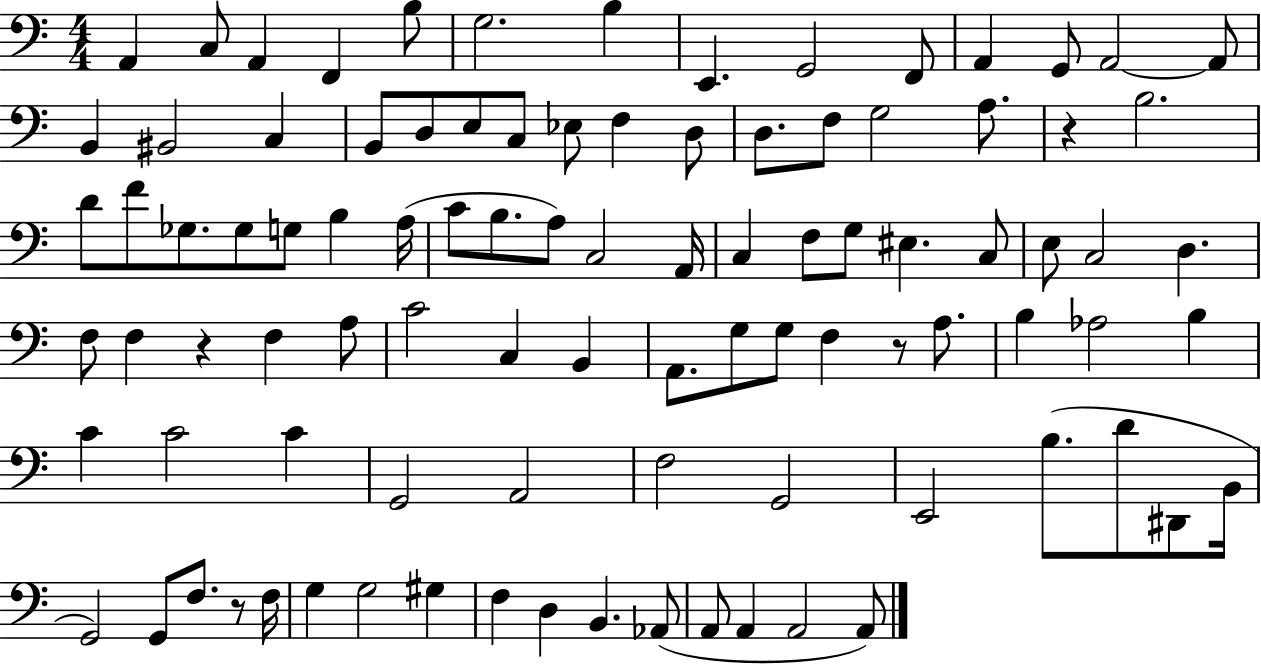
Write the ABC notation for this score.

X:1
T:
M:4/4
L:1/8
K:C clef=bass
A,,2 C, A,,2 F,,2 B, | G,6 B,2 | E,,3 G,,4 F,, | A,,2 G,, A,,4- A,, |
B,,2 ^B,,4 C,2 | B,, D, E, C, _E, F,2 D, | D,3/2 F, G,4 A,3/2 | z2 B,6 |
D F _G,3/2 _G, =G, B,2 (A,/2 | C B,3/2 A,) C,4 A,,/2 | C,2 F, G, ^E,3 C, | E, C,4 D,3 |
F, F,2 z2 F,2 A, | C4 C,2 B,,2 | A,,3/2 G, G, F,2 z A,3/2 | B,2 _A,4 B,2 |
C2 C4 C2 | G,,4 A,,4 | F,4 G,,4 | E,,4 (B,3/2 D ^D,, B,,/2 |
G,,4) G,, F,3/2 z F,/2 | G,2 G,4 ^G,2 | F,2 D,2 B,,3 (_A,, | A,, A,,2 A,,4 A,,) |]